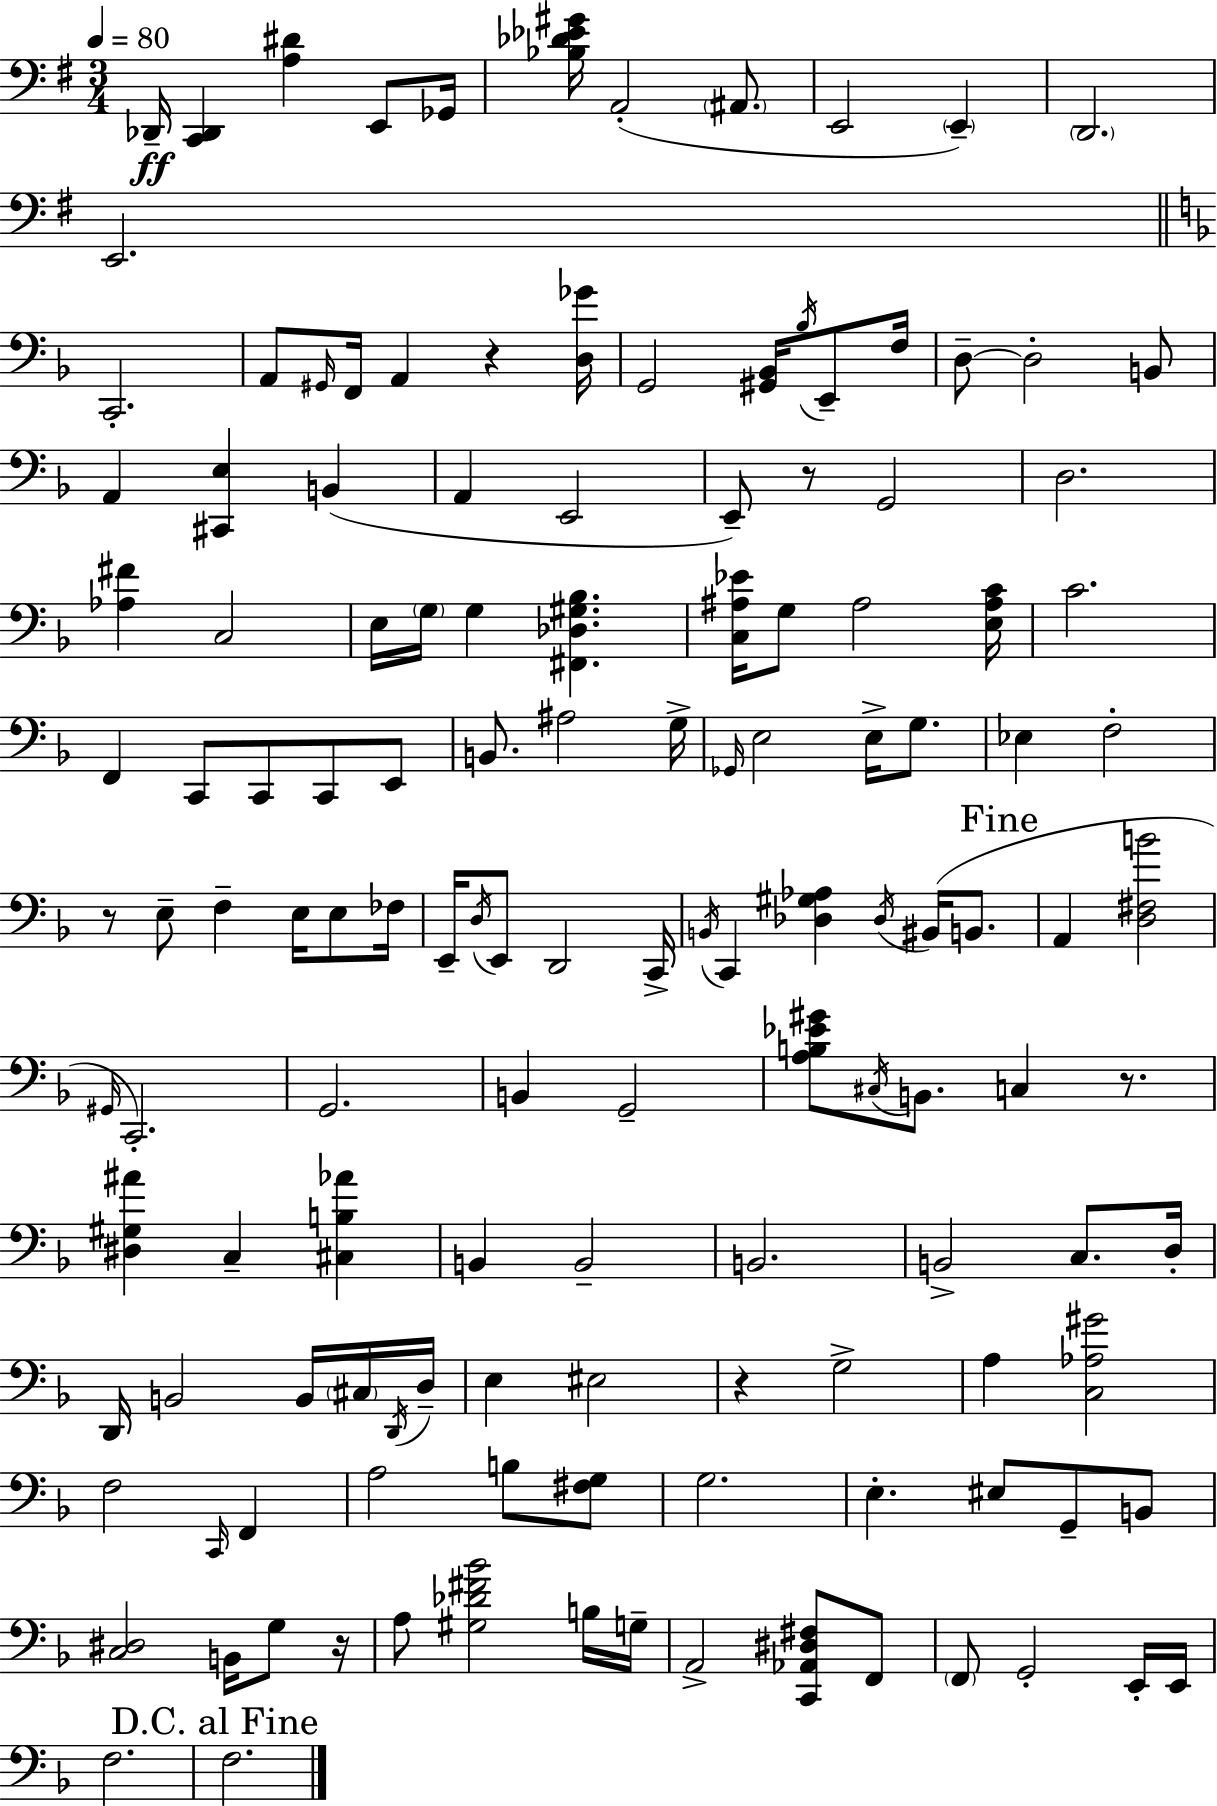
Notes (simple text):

Db2/s [C2,Db2]/q [A3,D#4]/q E2/e Gb2/s [Bb3,Db4,Eb4,G#4]/s A2/h A#2/e. E2/h E2/q D2/h. E2/h. C2/h. A2/e {G#2/s} F2/s A2/q R/q [D3,Gb4]/s G2/h [G#2,Bb2]/s {Bb3/s} E2/e F3/s D3/e D3/h B2/e A2/q [C#2,E3]/q B2/q A2/q E2/h E2/e R/e G2/h D3/h. [Ab3,F#4]/q C3/h E3/s G3/s G3/q [F#2,Db3,G#3,Bb3]/q. [C3,A#3,Eb4]/s G3/e A#3/h [E3,A#3,C4]/s C4/h. F2/q C2/e C2/e C2/e E2/e B2/e. A#3/h G3/s {Gb2/s} E3/h E3/s G3/e. Eb3/q F3/h R/e E3/e F3/q E3/s E3/e Fb3/s E2/s {D3/s} E2/e D2/h C2/s {B2/s} C2/q [Db3,G#3,Ab3]/q {Db3/s} B#2/s B2/e. A2/q [D3,F#3,B4]/h {G#2/s} C2/h. G2/h. B2/q G2/h [A3,B3,Eb4,G#4]/e {C#3/s} B2/e. C3/q R/e. [D#3,G#3,A#4]/q C3/q [C#3,B3,Ab4]/q B2/q B2/h B2/h. B2/h C3/e. D3/s D2/s B2/h B2/s C#3/s {D2/s} D3/s E3/q E#3/h R/q G3/h A3/q [C3,Ab3,G#4]/h F3/h {C2/s} F2/q A3/h B3/e [F#3,G3]/e G3/h. E3/q. E#3/e G2/e B2/e [C3,D#3]/h B2/s G3/e R/s A3/e [G#3,Db4,F#4,Bb4]/h B3/s G3/s A2/h [C2,Ab2,D#3,F#3]/e F2/e F2/e G2/h E2/s E2/s F3/h. F3/h.